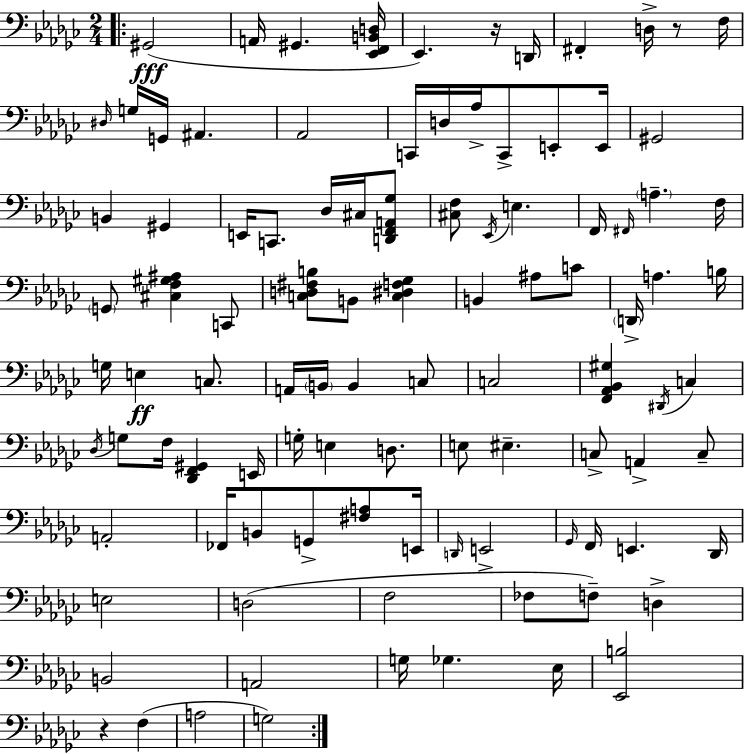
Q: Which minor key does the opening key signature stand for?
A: Eb minor